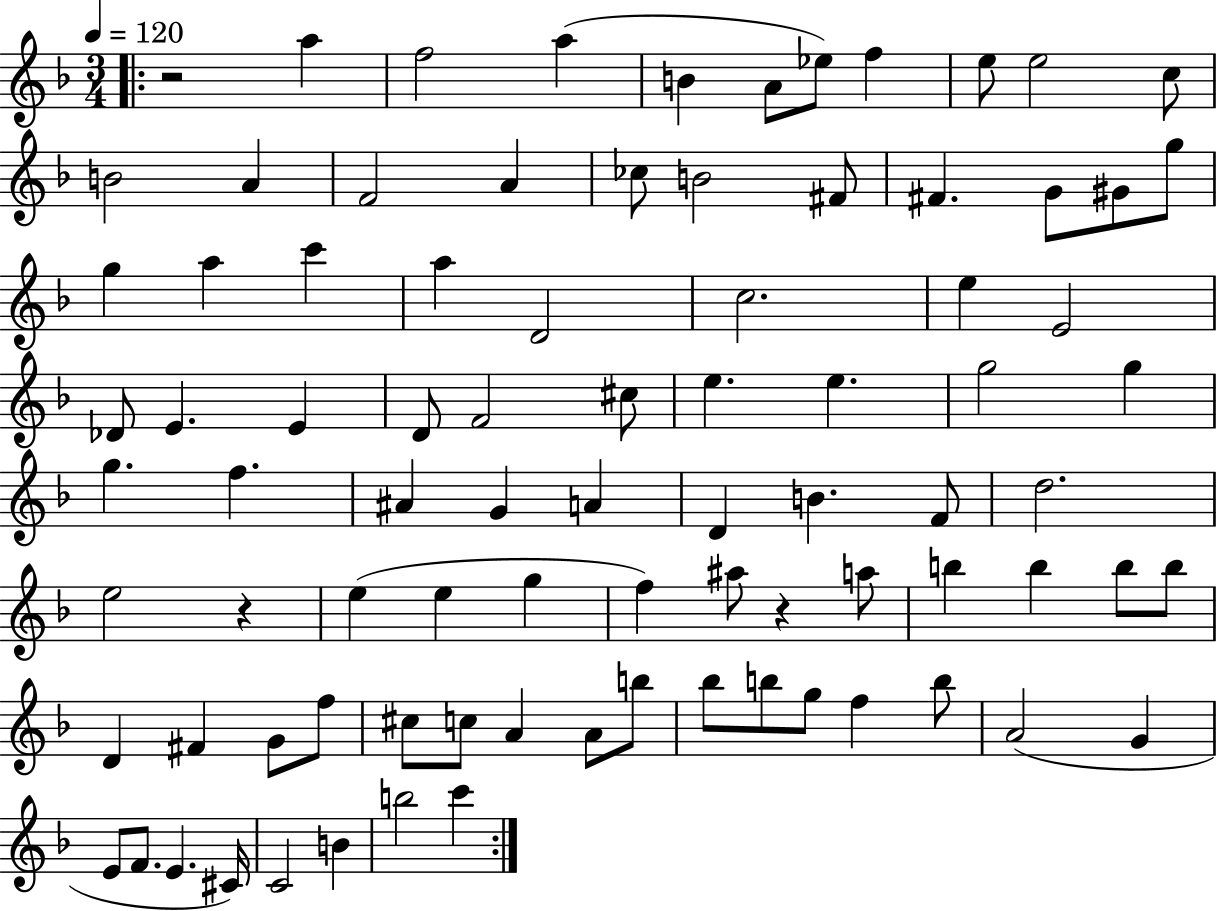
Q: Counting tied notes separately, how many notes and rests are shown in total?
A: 86